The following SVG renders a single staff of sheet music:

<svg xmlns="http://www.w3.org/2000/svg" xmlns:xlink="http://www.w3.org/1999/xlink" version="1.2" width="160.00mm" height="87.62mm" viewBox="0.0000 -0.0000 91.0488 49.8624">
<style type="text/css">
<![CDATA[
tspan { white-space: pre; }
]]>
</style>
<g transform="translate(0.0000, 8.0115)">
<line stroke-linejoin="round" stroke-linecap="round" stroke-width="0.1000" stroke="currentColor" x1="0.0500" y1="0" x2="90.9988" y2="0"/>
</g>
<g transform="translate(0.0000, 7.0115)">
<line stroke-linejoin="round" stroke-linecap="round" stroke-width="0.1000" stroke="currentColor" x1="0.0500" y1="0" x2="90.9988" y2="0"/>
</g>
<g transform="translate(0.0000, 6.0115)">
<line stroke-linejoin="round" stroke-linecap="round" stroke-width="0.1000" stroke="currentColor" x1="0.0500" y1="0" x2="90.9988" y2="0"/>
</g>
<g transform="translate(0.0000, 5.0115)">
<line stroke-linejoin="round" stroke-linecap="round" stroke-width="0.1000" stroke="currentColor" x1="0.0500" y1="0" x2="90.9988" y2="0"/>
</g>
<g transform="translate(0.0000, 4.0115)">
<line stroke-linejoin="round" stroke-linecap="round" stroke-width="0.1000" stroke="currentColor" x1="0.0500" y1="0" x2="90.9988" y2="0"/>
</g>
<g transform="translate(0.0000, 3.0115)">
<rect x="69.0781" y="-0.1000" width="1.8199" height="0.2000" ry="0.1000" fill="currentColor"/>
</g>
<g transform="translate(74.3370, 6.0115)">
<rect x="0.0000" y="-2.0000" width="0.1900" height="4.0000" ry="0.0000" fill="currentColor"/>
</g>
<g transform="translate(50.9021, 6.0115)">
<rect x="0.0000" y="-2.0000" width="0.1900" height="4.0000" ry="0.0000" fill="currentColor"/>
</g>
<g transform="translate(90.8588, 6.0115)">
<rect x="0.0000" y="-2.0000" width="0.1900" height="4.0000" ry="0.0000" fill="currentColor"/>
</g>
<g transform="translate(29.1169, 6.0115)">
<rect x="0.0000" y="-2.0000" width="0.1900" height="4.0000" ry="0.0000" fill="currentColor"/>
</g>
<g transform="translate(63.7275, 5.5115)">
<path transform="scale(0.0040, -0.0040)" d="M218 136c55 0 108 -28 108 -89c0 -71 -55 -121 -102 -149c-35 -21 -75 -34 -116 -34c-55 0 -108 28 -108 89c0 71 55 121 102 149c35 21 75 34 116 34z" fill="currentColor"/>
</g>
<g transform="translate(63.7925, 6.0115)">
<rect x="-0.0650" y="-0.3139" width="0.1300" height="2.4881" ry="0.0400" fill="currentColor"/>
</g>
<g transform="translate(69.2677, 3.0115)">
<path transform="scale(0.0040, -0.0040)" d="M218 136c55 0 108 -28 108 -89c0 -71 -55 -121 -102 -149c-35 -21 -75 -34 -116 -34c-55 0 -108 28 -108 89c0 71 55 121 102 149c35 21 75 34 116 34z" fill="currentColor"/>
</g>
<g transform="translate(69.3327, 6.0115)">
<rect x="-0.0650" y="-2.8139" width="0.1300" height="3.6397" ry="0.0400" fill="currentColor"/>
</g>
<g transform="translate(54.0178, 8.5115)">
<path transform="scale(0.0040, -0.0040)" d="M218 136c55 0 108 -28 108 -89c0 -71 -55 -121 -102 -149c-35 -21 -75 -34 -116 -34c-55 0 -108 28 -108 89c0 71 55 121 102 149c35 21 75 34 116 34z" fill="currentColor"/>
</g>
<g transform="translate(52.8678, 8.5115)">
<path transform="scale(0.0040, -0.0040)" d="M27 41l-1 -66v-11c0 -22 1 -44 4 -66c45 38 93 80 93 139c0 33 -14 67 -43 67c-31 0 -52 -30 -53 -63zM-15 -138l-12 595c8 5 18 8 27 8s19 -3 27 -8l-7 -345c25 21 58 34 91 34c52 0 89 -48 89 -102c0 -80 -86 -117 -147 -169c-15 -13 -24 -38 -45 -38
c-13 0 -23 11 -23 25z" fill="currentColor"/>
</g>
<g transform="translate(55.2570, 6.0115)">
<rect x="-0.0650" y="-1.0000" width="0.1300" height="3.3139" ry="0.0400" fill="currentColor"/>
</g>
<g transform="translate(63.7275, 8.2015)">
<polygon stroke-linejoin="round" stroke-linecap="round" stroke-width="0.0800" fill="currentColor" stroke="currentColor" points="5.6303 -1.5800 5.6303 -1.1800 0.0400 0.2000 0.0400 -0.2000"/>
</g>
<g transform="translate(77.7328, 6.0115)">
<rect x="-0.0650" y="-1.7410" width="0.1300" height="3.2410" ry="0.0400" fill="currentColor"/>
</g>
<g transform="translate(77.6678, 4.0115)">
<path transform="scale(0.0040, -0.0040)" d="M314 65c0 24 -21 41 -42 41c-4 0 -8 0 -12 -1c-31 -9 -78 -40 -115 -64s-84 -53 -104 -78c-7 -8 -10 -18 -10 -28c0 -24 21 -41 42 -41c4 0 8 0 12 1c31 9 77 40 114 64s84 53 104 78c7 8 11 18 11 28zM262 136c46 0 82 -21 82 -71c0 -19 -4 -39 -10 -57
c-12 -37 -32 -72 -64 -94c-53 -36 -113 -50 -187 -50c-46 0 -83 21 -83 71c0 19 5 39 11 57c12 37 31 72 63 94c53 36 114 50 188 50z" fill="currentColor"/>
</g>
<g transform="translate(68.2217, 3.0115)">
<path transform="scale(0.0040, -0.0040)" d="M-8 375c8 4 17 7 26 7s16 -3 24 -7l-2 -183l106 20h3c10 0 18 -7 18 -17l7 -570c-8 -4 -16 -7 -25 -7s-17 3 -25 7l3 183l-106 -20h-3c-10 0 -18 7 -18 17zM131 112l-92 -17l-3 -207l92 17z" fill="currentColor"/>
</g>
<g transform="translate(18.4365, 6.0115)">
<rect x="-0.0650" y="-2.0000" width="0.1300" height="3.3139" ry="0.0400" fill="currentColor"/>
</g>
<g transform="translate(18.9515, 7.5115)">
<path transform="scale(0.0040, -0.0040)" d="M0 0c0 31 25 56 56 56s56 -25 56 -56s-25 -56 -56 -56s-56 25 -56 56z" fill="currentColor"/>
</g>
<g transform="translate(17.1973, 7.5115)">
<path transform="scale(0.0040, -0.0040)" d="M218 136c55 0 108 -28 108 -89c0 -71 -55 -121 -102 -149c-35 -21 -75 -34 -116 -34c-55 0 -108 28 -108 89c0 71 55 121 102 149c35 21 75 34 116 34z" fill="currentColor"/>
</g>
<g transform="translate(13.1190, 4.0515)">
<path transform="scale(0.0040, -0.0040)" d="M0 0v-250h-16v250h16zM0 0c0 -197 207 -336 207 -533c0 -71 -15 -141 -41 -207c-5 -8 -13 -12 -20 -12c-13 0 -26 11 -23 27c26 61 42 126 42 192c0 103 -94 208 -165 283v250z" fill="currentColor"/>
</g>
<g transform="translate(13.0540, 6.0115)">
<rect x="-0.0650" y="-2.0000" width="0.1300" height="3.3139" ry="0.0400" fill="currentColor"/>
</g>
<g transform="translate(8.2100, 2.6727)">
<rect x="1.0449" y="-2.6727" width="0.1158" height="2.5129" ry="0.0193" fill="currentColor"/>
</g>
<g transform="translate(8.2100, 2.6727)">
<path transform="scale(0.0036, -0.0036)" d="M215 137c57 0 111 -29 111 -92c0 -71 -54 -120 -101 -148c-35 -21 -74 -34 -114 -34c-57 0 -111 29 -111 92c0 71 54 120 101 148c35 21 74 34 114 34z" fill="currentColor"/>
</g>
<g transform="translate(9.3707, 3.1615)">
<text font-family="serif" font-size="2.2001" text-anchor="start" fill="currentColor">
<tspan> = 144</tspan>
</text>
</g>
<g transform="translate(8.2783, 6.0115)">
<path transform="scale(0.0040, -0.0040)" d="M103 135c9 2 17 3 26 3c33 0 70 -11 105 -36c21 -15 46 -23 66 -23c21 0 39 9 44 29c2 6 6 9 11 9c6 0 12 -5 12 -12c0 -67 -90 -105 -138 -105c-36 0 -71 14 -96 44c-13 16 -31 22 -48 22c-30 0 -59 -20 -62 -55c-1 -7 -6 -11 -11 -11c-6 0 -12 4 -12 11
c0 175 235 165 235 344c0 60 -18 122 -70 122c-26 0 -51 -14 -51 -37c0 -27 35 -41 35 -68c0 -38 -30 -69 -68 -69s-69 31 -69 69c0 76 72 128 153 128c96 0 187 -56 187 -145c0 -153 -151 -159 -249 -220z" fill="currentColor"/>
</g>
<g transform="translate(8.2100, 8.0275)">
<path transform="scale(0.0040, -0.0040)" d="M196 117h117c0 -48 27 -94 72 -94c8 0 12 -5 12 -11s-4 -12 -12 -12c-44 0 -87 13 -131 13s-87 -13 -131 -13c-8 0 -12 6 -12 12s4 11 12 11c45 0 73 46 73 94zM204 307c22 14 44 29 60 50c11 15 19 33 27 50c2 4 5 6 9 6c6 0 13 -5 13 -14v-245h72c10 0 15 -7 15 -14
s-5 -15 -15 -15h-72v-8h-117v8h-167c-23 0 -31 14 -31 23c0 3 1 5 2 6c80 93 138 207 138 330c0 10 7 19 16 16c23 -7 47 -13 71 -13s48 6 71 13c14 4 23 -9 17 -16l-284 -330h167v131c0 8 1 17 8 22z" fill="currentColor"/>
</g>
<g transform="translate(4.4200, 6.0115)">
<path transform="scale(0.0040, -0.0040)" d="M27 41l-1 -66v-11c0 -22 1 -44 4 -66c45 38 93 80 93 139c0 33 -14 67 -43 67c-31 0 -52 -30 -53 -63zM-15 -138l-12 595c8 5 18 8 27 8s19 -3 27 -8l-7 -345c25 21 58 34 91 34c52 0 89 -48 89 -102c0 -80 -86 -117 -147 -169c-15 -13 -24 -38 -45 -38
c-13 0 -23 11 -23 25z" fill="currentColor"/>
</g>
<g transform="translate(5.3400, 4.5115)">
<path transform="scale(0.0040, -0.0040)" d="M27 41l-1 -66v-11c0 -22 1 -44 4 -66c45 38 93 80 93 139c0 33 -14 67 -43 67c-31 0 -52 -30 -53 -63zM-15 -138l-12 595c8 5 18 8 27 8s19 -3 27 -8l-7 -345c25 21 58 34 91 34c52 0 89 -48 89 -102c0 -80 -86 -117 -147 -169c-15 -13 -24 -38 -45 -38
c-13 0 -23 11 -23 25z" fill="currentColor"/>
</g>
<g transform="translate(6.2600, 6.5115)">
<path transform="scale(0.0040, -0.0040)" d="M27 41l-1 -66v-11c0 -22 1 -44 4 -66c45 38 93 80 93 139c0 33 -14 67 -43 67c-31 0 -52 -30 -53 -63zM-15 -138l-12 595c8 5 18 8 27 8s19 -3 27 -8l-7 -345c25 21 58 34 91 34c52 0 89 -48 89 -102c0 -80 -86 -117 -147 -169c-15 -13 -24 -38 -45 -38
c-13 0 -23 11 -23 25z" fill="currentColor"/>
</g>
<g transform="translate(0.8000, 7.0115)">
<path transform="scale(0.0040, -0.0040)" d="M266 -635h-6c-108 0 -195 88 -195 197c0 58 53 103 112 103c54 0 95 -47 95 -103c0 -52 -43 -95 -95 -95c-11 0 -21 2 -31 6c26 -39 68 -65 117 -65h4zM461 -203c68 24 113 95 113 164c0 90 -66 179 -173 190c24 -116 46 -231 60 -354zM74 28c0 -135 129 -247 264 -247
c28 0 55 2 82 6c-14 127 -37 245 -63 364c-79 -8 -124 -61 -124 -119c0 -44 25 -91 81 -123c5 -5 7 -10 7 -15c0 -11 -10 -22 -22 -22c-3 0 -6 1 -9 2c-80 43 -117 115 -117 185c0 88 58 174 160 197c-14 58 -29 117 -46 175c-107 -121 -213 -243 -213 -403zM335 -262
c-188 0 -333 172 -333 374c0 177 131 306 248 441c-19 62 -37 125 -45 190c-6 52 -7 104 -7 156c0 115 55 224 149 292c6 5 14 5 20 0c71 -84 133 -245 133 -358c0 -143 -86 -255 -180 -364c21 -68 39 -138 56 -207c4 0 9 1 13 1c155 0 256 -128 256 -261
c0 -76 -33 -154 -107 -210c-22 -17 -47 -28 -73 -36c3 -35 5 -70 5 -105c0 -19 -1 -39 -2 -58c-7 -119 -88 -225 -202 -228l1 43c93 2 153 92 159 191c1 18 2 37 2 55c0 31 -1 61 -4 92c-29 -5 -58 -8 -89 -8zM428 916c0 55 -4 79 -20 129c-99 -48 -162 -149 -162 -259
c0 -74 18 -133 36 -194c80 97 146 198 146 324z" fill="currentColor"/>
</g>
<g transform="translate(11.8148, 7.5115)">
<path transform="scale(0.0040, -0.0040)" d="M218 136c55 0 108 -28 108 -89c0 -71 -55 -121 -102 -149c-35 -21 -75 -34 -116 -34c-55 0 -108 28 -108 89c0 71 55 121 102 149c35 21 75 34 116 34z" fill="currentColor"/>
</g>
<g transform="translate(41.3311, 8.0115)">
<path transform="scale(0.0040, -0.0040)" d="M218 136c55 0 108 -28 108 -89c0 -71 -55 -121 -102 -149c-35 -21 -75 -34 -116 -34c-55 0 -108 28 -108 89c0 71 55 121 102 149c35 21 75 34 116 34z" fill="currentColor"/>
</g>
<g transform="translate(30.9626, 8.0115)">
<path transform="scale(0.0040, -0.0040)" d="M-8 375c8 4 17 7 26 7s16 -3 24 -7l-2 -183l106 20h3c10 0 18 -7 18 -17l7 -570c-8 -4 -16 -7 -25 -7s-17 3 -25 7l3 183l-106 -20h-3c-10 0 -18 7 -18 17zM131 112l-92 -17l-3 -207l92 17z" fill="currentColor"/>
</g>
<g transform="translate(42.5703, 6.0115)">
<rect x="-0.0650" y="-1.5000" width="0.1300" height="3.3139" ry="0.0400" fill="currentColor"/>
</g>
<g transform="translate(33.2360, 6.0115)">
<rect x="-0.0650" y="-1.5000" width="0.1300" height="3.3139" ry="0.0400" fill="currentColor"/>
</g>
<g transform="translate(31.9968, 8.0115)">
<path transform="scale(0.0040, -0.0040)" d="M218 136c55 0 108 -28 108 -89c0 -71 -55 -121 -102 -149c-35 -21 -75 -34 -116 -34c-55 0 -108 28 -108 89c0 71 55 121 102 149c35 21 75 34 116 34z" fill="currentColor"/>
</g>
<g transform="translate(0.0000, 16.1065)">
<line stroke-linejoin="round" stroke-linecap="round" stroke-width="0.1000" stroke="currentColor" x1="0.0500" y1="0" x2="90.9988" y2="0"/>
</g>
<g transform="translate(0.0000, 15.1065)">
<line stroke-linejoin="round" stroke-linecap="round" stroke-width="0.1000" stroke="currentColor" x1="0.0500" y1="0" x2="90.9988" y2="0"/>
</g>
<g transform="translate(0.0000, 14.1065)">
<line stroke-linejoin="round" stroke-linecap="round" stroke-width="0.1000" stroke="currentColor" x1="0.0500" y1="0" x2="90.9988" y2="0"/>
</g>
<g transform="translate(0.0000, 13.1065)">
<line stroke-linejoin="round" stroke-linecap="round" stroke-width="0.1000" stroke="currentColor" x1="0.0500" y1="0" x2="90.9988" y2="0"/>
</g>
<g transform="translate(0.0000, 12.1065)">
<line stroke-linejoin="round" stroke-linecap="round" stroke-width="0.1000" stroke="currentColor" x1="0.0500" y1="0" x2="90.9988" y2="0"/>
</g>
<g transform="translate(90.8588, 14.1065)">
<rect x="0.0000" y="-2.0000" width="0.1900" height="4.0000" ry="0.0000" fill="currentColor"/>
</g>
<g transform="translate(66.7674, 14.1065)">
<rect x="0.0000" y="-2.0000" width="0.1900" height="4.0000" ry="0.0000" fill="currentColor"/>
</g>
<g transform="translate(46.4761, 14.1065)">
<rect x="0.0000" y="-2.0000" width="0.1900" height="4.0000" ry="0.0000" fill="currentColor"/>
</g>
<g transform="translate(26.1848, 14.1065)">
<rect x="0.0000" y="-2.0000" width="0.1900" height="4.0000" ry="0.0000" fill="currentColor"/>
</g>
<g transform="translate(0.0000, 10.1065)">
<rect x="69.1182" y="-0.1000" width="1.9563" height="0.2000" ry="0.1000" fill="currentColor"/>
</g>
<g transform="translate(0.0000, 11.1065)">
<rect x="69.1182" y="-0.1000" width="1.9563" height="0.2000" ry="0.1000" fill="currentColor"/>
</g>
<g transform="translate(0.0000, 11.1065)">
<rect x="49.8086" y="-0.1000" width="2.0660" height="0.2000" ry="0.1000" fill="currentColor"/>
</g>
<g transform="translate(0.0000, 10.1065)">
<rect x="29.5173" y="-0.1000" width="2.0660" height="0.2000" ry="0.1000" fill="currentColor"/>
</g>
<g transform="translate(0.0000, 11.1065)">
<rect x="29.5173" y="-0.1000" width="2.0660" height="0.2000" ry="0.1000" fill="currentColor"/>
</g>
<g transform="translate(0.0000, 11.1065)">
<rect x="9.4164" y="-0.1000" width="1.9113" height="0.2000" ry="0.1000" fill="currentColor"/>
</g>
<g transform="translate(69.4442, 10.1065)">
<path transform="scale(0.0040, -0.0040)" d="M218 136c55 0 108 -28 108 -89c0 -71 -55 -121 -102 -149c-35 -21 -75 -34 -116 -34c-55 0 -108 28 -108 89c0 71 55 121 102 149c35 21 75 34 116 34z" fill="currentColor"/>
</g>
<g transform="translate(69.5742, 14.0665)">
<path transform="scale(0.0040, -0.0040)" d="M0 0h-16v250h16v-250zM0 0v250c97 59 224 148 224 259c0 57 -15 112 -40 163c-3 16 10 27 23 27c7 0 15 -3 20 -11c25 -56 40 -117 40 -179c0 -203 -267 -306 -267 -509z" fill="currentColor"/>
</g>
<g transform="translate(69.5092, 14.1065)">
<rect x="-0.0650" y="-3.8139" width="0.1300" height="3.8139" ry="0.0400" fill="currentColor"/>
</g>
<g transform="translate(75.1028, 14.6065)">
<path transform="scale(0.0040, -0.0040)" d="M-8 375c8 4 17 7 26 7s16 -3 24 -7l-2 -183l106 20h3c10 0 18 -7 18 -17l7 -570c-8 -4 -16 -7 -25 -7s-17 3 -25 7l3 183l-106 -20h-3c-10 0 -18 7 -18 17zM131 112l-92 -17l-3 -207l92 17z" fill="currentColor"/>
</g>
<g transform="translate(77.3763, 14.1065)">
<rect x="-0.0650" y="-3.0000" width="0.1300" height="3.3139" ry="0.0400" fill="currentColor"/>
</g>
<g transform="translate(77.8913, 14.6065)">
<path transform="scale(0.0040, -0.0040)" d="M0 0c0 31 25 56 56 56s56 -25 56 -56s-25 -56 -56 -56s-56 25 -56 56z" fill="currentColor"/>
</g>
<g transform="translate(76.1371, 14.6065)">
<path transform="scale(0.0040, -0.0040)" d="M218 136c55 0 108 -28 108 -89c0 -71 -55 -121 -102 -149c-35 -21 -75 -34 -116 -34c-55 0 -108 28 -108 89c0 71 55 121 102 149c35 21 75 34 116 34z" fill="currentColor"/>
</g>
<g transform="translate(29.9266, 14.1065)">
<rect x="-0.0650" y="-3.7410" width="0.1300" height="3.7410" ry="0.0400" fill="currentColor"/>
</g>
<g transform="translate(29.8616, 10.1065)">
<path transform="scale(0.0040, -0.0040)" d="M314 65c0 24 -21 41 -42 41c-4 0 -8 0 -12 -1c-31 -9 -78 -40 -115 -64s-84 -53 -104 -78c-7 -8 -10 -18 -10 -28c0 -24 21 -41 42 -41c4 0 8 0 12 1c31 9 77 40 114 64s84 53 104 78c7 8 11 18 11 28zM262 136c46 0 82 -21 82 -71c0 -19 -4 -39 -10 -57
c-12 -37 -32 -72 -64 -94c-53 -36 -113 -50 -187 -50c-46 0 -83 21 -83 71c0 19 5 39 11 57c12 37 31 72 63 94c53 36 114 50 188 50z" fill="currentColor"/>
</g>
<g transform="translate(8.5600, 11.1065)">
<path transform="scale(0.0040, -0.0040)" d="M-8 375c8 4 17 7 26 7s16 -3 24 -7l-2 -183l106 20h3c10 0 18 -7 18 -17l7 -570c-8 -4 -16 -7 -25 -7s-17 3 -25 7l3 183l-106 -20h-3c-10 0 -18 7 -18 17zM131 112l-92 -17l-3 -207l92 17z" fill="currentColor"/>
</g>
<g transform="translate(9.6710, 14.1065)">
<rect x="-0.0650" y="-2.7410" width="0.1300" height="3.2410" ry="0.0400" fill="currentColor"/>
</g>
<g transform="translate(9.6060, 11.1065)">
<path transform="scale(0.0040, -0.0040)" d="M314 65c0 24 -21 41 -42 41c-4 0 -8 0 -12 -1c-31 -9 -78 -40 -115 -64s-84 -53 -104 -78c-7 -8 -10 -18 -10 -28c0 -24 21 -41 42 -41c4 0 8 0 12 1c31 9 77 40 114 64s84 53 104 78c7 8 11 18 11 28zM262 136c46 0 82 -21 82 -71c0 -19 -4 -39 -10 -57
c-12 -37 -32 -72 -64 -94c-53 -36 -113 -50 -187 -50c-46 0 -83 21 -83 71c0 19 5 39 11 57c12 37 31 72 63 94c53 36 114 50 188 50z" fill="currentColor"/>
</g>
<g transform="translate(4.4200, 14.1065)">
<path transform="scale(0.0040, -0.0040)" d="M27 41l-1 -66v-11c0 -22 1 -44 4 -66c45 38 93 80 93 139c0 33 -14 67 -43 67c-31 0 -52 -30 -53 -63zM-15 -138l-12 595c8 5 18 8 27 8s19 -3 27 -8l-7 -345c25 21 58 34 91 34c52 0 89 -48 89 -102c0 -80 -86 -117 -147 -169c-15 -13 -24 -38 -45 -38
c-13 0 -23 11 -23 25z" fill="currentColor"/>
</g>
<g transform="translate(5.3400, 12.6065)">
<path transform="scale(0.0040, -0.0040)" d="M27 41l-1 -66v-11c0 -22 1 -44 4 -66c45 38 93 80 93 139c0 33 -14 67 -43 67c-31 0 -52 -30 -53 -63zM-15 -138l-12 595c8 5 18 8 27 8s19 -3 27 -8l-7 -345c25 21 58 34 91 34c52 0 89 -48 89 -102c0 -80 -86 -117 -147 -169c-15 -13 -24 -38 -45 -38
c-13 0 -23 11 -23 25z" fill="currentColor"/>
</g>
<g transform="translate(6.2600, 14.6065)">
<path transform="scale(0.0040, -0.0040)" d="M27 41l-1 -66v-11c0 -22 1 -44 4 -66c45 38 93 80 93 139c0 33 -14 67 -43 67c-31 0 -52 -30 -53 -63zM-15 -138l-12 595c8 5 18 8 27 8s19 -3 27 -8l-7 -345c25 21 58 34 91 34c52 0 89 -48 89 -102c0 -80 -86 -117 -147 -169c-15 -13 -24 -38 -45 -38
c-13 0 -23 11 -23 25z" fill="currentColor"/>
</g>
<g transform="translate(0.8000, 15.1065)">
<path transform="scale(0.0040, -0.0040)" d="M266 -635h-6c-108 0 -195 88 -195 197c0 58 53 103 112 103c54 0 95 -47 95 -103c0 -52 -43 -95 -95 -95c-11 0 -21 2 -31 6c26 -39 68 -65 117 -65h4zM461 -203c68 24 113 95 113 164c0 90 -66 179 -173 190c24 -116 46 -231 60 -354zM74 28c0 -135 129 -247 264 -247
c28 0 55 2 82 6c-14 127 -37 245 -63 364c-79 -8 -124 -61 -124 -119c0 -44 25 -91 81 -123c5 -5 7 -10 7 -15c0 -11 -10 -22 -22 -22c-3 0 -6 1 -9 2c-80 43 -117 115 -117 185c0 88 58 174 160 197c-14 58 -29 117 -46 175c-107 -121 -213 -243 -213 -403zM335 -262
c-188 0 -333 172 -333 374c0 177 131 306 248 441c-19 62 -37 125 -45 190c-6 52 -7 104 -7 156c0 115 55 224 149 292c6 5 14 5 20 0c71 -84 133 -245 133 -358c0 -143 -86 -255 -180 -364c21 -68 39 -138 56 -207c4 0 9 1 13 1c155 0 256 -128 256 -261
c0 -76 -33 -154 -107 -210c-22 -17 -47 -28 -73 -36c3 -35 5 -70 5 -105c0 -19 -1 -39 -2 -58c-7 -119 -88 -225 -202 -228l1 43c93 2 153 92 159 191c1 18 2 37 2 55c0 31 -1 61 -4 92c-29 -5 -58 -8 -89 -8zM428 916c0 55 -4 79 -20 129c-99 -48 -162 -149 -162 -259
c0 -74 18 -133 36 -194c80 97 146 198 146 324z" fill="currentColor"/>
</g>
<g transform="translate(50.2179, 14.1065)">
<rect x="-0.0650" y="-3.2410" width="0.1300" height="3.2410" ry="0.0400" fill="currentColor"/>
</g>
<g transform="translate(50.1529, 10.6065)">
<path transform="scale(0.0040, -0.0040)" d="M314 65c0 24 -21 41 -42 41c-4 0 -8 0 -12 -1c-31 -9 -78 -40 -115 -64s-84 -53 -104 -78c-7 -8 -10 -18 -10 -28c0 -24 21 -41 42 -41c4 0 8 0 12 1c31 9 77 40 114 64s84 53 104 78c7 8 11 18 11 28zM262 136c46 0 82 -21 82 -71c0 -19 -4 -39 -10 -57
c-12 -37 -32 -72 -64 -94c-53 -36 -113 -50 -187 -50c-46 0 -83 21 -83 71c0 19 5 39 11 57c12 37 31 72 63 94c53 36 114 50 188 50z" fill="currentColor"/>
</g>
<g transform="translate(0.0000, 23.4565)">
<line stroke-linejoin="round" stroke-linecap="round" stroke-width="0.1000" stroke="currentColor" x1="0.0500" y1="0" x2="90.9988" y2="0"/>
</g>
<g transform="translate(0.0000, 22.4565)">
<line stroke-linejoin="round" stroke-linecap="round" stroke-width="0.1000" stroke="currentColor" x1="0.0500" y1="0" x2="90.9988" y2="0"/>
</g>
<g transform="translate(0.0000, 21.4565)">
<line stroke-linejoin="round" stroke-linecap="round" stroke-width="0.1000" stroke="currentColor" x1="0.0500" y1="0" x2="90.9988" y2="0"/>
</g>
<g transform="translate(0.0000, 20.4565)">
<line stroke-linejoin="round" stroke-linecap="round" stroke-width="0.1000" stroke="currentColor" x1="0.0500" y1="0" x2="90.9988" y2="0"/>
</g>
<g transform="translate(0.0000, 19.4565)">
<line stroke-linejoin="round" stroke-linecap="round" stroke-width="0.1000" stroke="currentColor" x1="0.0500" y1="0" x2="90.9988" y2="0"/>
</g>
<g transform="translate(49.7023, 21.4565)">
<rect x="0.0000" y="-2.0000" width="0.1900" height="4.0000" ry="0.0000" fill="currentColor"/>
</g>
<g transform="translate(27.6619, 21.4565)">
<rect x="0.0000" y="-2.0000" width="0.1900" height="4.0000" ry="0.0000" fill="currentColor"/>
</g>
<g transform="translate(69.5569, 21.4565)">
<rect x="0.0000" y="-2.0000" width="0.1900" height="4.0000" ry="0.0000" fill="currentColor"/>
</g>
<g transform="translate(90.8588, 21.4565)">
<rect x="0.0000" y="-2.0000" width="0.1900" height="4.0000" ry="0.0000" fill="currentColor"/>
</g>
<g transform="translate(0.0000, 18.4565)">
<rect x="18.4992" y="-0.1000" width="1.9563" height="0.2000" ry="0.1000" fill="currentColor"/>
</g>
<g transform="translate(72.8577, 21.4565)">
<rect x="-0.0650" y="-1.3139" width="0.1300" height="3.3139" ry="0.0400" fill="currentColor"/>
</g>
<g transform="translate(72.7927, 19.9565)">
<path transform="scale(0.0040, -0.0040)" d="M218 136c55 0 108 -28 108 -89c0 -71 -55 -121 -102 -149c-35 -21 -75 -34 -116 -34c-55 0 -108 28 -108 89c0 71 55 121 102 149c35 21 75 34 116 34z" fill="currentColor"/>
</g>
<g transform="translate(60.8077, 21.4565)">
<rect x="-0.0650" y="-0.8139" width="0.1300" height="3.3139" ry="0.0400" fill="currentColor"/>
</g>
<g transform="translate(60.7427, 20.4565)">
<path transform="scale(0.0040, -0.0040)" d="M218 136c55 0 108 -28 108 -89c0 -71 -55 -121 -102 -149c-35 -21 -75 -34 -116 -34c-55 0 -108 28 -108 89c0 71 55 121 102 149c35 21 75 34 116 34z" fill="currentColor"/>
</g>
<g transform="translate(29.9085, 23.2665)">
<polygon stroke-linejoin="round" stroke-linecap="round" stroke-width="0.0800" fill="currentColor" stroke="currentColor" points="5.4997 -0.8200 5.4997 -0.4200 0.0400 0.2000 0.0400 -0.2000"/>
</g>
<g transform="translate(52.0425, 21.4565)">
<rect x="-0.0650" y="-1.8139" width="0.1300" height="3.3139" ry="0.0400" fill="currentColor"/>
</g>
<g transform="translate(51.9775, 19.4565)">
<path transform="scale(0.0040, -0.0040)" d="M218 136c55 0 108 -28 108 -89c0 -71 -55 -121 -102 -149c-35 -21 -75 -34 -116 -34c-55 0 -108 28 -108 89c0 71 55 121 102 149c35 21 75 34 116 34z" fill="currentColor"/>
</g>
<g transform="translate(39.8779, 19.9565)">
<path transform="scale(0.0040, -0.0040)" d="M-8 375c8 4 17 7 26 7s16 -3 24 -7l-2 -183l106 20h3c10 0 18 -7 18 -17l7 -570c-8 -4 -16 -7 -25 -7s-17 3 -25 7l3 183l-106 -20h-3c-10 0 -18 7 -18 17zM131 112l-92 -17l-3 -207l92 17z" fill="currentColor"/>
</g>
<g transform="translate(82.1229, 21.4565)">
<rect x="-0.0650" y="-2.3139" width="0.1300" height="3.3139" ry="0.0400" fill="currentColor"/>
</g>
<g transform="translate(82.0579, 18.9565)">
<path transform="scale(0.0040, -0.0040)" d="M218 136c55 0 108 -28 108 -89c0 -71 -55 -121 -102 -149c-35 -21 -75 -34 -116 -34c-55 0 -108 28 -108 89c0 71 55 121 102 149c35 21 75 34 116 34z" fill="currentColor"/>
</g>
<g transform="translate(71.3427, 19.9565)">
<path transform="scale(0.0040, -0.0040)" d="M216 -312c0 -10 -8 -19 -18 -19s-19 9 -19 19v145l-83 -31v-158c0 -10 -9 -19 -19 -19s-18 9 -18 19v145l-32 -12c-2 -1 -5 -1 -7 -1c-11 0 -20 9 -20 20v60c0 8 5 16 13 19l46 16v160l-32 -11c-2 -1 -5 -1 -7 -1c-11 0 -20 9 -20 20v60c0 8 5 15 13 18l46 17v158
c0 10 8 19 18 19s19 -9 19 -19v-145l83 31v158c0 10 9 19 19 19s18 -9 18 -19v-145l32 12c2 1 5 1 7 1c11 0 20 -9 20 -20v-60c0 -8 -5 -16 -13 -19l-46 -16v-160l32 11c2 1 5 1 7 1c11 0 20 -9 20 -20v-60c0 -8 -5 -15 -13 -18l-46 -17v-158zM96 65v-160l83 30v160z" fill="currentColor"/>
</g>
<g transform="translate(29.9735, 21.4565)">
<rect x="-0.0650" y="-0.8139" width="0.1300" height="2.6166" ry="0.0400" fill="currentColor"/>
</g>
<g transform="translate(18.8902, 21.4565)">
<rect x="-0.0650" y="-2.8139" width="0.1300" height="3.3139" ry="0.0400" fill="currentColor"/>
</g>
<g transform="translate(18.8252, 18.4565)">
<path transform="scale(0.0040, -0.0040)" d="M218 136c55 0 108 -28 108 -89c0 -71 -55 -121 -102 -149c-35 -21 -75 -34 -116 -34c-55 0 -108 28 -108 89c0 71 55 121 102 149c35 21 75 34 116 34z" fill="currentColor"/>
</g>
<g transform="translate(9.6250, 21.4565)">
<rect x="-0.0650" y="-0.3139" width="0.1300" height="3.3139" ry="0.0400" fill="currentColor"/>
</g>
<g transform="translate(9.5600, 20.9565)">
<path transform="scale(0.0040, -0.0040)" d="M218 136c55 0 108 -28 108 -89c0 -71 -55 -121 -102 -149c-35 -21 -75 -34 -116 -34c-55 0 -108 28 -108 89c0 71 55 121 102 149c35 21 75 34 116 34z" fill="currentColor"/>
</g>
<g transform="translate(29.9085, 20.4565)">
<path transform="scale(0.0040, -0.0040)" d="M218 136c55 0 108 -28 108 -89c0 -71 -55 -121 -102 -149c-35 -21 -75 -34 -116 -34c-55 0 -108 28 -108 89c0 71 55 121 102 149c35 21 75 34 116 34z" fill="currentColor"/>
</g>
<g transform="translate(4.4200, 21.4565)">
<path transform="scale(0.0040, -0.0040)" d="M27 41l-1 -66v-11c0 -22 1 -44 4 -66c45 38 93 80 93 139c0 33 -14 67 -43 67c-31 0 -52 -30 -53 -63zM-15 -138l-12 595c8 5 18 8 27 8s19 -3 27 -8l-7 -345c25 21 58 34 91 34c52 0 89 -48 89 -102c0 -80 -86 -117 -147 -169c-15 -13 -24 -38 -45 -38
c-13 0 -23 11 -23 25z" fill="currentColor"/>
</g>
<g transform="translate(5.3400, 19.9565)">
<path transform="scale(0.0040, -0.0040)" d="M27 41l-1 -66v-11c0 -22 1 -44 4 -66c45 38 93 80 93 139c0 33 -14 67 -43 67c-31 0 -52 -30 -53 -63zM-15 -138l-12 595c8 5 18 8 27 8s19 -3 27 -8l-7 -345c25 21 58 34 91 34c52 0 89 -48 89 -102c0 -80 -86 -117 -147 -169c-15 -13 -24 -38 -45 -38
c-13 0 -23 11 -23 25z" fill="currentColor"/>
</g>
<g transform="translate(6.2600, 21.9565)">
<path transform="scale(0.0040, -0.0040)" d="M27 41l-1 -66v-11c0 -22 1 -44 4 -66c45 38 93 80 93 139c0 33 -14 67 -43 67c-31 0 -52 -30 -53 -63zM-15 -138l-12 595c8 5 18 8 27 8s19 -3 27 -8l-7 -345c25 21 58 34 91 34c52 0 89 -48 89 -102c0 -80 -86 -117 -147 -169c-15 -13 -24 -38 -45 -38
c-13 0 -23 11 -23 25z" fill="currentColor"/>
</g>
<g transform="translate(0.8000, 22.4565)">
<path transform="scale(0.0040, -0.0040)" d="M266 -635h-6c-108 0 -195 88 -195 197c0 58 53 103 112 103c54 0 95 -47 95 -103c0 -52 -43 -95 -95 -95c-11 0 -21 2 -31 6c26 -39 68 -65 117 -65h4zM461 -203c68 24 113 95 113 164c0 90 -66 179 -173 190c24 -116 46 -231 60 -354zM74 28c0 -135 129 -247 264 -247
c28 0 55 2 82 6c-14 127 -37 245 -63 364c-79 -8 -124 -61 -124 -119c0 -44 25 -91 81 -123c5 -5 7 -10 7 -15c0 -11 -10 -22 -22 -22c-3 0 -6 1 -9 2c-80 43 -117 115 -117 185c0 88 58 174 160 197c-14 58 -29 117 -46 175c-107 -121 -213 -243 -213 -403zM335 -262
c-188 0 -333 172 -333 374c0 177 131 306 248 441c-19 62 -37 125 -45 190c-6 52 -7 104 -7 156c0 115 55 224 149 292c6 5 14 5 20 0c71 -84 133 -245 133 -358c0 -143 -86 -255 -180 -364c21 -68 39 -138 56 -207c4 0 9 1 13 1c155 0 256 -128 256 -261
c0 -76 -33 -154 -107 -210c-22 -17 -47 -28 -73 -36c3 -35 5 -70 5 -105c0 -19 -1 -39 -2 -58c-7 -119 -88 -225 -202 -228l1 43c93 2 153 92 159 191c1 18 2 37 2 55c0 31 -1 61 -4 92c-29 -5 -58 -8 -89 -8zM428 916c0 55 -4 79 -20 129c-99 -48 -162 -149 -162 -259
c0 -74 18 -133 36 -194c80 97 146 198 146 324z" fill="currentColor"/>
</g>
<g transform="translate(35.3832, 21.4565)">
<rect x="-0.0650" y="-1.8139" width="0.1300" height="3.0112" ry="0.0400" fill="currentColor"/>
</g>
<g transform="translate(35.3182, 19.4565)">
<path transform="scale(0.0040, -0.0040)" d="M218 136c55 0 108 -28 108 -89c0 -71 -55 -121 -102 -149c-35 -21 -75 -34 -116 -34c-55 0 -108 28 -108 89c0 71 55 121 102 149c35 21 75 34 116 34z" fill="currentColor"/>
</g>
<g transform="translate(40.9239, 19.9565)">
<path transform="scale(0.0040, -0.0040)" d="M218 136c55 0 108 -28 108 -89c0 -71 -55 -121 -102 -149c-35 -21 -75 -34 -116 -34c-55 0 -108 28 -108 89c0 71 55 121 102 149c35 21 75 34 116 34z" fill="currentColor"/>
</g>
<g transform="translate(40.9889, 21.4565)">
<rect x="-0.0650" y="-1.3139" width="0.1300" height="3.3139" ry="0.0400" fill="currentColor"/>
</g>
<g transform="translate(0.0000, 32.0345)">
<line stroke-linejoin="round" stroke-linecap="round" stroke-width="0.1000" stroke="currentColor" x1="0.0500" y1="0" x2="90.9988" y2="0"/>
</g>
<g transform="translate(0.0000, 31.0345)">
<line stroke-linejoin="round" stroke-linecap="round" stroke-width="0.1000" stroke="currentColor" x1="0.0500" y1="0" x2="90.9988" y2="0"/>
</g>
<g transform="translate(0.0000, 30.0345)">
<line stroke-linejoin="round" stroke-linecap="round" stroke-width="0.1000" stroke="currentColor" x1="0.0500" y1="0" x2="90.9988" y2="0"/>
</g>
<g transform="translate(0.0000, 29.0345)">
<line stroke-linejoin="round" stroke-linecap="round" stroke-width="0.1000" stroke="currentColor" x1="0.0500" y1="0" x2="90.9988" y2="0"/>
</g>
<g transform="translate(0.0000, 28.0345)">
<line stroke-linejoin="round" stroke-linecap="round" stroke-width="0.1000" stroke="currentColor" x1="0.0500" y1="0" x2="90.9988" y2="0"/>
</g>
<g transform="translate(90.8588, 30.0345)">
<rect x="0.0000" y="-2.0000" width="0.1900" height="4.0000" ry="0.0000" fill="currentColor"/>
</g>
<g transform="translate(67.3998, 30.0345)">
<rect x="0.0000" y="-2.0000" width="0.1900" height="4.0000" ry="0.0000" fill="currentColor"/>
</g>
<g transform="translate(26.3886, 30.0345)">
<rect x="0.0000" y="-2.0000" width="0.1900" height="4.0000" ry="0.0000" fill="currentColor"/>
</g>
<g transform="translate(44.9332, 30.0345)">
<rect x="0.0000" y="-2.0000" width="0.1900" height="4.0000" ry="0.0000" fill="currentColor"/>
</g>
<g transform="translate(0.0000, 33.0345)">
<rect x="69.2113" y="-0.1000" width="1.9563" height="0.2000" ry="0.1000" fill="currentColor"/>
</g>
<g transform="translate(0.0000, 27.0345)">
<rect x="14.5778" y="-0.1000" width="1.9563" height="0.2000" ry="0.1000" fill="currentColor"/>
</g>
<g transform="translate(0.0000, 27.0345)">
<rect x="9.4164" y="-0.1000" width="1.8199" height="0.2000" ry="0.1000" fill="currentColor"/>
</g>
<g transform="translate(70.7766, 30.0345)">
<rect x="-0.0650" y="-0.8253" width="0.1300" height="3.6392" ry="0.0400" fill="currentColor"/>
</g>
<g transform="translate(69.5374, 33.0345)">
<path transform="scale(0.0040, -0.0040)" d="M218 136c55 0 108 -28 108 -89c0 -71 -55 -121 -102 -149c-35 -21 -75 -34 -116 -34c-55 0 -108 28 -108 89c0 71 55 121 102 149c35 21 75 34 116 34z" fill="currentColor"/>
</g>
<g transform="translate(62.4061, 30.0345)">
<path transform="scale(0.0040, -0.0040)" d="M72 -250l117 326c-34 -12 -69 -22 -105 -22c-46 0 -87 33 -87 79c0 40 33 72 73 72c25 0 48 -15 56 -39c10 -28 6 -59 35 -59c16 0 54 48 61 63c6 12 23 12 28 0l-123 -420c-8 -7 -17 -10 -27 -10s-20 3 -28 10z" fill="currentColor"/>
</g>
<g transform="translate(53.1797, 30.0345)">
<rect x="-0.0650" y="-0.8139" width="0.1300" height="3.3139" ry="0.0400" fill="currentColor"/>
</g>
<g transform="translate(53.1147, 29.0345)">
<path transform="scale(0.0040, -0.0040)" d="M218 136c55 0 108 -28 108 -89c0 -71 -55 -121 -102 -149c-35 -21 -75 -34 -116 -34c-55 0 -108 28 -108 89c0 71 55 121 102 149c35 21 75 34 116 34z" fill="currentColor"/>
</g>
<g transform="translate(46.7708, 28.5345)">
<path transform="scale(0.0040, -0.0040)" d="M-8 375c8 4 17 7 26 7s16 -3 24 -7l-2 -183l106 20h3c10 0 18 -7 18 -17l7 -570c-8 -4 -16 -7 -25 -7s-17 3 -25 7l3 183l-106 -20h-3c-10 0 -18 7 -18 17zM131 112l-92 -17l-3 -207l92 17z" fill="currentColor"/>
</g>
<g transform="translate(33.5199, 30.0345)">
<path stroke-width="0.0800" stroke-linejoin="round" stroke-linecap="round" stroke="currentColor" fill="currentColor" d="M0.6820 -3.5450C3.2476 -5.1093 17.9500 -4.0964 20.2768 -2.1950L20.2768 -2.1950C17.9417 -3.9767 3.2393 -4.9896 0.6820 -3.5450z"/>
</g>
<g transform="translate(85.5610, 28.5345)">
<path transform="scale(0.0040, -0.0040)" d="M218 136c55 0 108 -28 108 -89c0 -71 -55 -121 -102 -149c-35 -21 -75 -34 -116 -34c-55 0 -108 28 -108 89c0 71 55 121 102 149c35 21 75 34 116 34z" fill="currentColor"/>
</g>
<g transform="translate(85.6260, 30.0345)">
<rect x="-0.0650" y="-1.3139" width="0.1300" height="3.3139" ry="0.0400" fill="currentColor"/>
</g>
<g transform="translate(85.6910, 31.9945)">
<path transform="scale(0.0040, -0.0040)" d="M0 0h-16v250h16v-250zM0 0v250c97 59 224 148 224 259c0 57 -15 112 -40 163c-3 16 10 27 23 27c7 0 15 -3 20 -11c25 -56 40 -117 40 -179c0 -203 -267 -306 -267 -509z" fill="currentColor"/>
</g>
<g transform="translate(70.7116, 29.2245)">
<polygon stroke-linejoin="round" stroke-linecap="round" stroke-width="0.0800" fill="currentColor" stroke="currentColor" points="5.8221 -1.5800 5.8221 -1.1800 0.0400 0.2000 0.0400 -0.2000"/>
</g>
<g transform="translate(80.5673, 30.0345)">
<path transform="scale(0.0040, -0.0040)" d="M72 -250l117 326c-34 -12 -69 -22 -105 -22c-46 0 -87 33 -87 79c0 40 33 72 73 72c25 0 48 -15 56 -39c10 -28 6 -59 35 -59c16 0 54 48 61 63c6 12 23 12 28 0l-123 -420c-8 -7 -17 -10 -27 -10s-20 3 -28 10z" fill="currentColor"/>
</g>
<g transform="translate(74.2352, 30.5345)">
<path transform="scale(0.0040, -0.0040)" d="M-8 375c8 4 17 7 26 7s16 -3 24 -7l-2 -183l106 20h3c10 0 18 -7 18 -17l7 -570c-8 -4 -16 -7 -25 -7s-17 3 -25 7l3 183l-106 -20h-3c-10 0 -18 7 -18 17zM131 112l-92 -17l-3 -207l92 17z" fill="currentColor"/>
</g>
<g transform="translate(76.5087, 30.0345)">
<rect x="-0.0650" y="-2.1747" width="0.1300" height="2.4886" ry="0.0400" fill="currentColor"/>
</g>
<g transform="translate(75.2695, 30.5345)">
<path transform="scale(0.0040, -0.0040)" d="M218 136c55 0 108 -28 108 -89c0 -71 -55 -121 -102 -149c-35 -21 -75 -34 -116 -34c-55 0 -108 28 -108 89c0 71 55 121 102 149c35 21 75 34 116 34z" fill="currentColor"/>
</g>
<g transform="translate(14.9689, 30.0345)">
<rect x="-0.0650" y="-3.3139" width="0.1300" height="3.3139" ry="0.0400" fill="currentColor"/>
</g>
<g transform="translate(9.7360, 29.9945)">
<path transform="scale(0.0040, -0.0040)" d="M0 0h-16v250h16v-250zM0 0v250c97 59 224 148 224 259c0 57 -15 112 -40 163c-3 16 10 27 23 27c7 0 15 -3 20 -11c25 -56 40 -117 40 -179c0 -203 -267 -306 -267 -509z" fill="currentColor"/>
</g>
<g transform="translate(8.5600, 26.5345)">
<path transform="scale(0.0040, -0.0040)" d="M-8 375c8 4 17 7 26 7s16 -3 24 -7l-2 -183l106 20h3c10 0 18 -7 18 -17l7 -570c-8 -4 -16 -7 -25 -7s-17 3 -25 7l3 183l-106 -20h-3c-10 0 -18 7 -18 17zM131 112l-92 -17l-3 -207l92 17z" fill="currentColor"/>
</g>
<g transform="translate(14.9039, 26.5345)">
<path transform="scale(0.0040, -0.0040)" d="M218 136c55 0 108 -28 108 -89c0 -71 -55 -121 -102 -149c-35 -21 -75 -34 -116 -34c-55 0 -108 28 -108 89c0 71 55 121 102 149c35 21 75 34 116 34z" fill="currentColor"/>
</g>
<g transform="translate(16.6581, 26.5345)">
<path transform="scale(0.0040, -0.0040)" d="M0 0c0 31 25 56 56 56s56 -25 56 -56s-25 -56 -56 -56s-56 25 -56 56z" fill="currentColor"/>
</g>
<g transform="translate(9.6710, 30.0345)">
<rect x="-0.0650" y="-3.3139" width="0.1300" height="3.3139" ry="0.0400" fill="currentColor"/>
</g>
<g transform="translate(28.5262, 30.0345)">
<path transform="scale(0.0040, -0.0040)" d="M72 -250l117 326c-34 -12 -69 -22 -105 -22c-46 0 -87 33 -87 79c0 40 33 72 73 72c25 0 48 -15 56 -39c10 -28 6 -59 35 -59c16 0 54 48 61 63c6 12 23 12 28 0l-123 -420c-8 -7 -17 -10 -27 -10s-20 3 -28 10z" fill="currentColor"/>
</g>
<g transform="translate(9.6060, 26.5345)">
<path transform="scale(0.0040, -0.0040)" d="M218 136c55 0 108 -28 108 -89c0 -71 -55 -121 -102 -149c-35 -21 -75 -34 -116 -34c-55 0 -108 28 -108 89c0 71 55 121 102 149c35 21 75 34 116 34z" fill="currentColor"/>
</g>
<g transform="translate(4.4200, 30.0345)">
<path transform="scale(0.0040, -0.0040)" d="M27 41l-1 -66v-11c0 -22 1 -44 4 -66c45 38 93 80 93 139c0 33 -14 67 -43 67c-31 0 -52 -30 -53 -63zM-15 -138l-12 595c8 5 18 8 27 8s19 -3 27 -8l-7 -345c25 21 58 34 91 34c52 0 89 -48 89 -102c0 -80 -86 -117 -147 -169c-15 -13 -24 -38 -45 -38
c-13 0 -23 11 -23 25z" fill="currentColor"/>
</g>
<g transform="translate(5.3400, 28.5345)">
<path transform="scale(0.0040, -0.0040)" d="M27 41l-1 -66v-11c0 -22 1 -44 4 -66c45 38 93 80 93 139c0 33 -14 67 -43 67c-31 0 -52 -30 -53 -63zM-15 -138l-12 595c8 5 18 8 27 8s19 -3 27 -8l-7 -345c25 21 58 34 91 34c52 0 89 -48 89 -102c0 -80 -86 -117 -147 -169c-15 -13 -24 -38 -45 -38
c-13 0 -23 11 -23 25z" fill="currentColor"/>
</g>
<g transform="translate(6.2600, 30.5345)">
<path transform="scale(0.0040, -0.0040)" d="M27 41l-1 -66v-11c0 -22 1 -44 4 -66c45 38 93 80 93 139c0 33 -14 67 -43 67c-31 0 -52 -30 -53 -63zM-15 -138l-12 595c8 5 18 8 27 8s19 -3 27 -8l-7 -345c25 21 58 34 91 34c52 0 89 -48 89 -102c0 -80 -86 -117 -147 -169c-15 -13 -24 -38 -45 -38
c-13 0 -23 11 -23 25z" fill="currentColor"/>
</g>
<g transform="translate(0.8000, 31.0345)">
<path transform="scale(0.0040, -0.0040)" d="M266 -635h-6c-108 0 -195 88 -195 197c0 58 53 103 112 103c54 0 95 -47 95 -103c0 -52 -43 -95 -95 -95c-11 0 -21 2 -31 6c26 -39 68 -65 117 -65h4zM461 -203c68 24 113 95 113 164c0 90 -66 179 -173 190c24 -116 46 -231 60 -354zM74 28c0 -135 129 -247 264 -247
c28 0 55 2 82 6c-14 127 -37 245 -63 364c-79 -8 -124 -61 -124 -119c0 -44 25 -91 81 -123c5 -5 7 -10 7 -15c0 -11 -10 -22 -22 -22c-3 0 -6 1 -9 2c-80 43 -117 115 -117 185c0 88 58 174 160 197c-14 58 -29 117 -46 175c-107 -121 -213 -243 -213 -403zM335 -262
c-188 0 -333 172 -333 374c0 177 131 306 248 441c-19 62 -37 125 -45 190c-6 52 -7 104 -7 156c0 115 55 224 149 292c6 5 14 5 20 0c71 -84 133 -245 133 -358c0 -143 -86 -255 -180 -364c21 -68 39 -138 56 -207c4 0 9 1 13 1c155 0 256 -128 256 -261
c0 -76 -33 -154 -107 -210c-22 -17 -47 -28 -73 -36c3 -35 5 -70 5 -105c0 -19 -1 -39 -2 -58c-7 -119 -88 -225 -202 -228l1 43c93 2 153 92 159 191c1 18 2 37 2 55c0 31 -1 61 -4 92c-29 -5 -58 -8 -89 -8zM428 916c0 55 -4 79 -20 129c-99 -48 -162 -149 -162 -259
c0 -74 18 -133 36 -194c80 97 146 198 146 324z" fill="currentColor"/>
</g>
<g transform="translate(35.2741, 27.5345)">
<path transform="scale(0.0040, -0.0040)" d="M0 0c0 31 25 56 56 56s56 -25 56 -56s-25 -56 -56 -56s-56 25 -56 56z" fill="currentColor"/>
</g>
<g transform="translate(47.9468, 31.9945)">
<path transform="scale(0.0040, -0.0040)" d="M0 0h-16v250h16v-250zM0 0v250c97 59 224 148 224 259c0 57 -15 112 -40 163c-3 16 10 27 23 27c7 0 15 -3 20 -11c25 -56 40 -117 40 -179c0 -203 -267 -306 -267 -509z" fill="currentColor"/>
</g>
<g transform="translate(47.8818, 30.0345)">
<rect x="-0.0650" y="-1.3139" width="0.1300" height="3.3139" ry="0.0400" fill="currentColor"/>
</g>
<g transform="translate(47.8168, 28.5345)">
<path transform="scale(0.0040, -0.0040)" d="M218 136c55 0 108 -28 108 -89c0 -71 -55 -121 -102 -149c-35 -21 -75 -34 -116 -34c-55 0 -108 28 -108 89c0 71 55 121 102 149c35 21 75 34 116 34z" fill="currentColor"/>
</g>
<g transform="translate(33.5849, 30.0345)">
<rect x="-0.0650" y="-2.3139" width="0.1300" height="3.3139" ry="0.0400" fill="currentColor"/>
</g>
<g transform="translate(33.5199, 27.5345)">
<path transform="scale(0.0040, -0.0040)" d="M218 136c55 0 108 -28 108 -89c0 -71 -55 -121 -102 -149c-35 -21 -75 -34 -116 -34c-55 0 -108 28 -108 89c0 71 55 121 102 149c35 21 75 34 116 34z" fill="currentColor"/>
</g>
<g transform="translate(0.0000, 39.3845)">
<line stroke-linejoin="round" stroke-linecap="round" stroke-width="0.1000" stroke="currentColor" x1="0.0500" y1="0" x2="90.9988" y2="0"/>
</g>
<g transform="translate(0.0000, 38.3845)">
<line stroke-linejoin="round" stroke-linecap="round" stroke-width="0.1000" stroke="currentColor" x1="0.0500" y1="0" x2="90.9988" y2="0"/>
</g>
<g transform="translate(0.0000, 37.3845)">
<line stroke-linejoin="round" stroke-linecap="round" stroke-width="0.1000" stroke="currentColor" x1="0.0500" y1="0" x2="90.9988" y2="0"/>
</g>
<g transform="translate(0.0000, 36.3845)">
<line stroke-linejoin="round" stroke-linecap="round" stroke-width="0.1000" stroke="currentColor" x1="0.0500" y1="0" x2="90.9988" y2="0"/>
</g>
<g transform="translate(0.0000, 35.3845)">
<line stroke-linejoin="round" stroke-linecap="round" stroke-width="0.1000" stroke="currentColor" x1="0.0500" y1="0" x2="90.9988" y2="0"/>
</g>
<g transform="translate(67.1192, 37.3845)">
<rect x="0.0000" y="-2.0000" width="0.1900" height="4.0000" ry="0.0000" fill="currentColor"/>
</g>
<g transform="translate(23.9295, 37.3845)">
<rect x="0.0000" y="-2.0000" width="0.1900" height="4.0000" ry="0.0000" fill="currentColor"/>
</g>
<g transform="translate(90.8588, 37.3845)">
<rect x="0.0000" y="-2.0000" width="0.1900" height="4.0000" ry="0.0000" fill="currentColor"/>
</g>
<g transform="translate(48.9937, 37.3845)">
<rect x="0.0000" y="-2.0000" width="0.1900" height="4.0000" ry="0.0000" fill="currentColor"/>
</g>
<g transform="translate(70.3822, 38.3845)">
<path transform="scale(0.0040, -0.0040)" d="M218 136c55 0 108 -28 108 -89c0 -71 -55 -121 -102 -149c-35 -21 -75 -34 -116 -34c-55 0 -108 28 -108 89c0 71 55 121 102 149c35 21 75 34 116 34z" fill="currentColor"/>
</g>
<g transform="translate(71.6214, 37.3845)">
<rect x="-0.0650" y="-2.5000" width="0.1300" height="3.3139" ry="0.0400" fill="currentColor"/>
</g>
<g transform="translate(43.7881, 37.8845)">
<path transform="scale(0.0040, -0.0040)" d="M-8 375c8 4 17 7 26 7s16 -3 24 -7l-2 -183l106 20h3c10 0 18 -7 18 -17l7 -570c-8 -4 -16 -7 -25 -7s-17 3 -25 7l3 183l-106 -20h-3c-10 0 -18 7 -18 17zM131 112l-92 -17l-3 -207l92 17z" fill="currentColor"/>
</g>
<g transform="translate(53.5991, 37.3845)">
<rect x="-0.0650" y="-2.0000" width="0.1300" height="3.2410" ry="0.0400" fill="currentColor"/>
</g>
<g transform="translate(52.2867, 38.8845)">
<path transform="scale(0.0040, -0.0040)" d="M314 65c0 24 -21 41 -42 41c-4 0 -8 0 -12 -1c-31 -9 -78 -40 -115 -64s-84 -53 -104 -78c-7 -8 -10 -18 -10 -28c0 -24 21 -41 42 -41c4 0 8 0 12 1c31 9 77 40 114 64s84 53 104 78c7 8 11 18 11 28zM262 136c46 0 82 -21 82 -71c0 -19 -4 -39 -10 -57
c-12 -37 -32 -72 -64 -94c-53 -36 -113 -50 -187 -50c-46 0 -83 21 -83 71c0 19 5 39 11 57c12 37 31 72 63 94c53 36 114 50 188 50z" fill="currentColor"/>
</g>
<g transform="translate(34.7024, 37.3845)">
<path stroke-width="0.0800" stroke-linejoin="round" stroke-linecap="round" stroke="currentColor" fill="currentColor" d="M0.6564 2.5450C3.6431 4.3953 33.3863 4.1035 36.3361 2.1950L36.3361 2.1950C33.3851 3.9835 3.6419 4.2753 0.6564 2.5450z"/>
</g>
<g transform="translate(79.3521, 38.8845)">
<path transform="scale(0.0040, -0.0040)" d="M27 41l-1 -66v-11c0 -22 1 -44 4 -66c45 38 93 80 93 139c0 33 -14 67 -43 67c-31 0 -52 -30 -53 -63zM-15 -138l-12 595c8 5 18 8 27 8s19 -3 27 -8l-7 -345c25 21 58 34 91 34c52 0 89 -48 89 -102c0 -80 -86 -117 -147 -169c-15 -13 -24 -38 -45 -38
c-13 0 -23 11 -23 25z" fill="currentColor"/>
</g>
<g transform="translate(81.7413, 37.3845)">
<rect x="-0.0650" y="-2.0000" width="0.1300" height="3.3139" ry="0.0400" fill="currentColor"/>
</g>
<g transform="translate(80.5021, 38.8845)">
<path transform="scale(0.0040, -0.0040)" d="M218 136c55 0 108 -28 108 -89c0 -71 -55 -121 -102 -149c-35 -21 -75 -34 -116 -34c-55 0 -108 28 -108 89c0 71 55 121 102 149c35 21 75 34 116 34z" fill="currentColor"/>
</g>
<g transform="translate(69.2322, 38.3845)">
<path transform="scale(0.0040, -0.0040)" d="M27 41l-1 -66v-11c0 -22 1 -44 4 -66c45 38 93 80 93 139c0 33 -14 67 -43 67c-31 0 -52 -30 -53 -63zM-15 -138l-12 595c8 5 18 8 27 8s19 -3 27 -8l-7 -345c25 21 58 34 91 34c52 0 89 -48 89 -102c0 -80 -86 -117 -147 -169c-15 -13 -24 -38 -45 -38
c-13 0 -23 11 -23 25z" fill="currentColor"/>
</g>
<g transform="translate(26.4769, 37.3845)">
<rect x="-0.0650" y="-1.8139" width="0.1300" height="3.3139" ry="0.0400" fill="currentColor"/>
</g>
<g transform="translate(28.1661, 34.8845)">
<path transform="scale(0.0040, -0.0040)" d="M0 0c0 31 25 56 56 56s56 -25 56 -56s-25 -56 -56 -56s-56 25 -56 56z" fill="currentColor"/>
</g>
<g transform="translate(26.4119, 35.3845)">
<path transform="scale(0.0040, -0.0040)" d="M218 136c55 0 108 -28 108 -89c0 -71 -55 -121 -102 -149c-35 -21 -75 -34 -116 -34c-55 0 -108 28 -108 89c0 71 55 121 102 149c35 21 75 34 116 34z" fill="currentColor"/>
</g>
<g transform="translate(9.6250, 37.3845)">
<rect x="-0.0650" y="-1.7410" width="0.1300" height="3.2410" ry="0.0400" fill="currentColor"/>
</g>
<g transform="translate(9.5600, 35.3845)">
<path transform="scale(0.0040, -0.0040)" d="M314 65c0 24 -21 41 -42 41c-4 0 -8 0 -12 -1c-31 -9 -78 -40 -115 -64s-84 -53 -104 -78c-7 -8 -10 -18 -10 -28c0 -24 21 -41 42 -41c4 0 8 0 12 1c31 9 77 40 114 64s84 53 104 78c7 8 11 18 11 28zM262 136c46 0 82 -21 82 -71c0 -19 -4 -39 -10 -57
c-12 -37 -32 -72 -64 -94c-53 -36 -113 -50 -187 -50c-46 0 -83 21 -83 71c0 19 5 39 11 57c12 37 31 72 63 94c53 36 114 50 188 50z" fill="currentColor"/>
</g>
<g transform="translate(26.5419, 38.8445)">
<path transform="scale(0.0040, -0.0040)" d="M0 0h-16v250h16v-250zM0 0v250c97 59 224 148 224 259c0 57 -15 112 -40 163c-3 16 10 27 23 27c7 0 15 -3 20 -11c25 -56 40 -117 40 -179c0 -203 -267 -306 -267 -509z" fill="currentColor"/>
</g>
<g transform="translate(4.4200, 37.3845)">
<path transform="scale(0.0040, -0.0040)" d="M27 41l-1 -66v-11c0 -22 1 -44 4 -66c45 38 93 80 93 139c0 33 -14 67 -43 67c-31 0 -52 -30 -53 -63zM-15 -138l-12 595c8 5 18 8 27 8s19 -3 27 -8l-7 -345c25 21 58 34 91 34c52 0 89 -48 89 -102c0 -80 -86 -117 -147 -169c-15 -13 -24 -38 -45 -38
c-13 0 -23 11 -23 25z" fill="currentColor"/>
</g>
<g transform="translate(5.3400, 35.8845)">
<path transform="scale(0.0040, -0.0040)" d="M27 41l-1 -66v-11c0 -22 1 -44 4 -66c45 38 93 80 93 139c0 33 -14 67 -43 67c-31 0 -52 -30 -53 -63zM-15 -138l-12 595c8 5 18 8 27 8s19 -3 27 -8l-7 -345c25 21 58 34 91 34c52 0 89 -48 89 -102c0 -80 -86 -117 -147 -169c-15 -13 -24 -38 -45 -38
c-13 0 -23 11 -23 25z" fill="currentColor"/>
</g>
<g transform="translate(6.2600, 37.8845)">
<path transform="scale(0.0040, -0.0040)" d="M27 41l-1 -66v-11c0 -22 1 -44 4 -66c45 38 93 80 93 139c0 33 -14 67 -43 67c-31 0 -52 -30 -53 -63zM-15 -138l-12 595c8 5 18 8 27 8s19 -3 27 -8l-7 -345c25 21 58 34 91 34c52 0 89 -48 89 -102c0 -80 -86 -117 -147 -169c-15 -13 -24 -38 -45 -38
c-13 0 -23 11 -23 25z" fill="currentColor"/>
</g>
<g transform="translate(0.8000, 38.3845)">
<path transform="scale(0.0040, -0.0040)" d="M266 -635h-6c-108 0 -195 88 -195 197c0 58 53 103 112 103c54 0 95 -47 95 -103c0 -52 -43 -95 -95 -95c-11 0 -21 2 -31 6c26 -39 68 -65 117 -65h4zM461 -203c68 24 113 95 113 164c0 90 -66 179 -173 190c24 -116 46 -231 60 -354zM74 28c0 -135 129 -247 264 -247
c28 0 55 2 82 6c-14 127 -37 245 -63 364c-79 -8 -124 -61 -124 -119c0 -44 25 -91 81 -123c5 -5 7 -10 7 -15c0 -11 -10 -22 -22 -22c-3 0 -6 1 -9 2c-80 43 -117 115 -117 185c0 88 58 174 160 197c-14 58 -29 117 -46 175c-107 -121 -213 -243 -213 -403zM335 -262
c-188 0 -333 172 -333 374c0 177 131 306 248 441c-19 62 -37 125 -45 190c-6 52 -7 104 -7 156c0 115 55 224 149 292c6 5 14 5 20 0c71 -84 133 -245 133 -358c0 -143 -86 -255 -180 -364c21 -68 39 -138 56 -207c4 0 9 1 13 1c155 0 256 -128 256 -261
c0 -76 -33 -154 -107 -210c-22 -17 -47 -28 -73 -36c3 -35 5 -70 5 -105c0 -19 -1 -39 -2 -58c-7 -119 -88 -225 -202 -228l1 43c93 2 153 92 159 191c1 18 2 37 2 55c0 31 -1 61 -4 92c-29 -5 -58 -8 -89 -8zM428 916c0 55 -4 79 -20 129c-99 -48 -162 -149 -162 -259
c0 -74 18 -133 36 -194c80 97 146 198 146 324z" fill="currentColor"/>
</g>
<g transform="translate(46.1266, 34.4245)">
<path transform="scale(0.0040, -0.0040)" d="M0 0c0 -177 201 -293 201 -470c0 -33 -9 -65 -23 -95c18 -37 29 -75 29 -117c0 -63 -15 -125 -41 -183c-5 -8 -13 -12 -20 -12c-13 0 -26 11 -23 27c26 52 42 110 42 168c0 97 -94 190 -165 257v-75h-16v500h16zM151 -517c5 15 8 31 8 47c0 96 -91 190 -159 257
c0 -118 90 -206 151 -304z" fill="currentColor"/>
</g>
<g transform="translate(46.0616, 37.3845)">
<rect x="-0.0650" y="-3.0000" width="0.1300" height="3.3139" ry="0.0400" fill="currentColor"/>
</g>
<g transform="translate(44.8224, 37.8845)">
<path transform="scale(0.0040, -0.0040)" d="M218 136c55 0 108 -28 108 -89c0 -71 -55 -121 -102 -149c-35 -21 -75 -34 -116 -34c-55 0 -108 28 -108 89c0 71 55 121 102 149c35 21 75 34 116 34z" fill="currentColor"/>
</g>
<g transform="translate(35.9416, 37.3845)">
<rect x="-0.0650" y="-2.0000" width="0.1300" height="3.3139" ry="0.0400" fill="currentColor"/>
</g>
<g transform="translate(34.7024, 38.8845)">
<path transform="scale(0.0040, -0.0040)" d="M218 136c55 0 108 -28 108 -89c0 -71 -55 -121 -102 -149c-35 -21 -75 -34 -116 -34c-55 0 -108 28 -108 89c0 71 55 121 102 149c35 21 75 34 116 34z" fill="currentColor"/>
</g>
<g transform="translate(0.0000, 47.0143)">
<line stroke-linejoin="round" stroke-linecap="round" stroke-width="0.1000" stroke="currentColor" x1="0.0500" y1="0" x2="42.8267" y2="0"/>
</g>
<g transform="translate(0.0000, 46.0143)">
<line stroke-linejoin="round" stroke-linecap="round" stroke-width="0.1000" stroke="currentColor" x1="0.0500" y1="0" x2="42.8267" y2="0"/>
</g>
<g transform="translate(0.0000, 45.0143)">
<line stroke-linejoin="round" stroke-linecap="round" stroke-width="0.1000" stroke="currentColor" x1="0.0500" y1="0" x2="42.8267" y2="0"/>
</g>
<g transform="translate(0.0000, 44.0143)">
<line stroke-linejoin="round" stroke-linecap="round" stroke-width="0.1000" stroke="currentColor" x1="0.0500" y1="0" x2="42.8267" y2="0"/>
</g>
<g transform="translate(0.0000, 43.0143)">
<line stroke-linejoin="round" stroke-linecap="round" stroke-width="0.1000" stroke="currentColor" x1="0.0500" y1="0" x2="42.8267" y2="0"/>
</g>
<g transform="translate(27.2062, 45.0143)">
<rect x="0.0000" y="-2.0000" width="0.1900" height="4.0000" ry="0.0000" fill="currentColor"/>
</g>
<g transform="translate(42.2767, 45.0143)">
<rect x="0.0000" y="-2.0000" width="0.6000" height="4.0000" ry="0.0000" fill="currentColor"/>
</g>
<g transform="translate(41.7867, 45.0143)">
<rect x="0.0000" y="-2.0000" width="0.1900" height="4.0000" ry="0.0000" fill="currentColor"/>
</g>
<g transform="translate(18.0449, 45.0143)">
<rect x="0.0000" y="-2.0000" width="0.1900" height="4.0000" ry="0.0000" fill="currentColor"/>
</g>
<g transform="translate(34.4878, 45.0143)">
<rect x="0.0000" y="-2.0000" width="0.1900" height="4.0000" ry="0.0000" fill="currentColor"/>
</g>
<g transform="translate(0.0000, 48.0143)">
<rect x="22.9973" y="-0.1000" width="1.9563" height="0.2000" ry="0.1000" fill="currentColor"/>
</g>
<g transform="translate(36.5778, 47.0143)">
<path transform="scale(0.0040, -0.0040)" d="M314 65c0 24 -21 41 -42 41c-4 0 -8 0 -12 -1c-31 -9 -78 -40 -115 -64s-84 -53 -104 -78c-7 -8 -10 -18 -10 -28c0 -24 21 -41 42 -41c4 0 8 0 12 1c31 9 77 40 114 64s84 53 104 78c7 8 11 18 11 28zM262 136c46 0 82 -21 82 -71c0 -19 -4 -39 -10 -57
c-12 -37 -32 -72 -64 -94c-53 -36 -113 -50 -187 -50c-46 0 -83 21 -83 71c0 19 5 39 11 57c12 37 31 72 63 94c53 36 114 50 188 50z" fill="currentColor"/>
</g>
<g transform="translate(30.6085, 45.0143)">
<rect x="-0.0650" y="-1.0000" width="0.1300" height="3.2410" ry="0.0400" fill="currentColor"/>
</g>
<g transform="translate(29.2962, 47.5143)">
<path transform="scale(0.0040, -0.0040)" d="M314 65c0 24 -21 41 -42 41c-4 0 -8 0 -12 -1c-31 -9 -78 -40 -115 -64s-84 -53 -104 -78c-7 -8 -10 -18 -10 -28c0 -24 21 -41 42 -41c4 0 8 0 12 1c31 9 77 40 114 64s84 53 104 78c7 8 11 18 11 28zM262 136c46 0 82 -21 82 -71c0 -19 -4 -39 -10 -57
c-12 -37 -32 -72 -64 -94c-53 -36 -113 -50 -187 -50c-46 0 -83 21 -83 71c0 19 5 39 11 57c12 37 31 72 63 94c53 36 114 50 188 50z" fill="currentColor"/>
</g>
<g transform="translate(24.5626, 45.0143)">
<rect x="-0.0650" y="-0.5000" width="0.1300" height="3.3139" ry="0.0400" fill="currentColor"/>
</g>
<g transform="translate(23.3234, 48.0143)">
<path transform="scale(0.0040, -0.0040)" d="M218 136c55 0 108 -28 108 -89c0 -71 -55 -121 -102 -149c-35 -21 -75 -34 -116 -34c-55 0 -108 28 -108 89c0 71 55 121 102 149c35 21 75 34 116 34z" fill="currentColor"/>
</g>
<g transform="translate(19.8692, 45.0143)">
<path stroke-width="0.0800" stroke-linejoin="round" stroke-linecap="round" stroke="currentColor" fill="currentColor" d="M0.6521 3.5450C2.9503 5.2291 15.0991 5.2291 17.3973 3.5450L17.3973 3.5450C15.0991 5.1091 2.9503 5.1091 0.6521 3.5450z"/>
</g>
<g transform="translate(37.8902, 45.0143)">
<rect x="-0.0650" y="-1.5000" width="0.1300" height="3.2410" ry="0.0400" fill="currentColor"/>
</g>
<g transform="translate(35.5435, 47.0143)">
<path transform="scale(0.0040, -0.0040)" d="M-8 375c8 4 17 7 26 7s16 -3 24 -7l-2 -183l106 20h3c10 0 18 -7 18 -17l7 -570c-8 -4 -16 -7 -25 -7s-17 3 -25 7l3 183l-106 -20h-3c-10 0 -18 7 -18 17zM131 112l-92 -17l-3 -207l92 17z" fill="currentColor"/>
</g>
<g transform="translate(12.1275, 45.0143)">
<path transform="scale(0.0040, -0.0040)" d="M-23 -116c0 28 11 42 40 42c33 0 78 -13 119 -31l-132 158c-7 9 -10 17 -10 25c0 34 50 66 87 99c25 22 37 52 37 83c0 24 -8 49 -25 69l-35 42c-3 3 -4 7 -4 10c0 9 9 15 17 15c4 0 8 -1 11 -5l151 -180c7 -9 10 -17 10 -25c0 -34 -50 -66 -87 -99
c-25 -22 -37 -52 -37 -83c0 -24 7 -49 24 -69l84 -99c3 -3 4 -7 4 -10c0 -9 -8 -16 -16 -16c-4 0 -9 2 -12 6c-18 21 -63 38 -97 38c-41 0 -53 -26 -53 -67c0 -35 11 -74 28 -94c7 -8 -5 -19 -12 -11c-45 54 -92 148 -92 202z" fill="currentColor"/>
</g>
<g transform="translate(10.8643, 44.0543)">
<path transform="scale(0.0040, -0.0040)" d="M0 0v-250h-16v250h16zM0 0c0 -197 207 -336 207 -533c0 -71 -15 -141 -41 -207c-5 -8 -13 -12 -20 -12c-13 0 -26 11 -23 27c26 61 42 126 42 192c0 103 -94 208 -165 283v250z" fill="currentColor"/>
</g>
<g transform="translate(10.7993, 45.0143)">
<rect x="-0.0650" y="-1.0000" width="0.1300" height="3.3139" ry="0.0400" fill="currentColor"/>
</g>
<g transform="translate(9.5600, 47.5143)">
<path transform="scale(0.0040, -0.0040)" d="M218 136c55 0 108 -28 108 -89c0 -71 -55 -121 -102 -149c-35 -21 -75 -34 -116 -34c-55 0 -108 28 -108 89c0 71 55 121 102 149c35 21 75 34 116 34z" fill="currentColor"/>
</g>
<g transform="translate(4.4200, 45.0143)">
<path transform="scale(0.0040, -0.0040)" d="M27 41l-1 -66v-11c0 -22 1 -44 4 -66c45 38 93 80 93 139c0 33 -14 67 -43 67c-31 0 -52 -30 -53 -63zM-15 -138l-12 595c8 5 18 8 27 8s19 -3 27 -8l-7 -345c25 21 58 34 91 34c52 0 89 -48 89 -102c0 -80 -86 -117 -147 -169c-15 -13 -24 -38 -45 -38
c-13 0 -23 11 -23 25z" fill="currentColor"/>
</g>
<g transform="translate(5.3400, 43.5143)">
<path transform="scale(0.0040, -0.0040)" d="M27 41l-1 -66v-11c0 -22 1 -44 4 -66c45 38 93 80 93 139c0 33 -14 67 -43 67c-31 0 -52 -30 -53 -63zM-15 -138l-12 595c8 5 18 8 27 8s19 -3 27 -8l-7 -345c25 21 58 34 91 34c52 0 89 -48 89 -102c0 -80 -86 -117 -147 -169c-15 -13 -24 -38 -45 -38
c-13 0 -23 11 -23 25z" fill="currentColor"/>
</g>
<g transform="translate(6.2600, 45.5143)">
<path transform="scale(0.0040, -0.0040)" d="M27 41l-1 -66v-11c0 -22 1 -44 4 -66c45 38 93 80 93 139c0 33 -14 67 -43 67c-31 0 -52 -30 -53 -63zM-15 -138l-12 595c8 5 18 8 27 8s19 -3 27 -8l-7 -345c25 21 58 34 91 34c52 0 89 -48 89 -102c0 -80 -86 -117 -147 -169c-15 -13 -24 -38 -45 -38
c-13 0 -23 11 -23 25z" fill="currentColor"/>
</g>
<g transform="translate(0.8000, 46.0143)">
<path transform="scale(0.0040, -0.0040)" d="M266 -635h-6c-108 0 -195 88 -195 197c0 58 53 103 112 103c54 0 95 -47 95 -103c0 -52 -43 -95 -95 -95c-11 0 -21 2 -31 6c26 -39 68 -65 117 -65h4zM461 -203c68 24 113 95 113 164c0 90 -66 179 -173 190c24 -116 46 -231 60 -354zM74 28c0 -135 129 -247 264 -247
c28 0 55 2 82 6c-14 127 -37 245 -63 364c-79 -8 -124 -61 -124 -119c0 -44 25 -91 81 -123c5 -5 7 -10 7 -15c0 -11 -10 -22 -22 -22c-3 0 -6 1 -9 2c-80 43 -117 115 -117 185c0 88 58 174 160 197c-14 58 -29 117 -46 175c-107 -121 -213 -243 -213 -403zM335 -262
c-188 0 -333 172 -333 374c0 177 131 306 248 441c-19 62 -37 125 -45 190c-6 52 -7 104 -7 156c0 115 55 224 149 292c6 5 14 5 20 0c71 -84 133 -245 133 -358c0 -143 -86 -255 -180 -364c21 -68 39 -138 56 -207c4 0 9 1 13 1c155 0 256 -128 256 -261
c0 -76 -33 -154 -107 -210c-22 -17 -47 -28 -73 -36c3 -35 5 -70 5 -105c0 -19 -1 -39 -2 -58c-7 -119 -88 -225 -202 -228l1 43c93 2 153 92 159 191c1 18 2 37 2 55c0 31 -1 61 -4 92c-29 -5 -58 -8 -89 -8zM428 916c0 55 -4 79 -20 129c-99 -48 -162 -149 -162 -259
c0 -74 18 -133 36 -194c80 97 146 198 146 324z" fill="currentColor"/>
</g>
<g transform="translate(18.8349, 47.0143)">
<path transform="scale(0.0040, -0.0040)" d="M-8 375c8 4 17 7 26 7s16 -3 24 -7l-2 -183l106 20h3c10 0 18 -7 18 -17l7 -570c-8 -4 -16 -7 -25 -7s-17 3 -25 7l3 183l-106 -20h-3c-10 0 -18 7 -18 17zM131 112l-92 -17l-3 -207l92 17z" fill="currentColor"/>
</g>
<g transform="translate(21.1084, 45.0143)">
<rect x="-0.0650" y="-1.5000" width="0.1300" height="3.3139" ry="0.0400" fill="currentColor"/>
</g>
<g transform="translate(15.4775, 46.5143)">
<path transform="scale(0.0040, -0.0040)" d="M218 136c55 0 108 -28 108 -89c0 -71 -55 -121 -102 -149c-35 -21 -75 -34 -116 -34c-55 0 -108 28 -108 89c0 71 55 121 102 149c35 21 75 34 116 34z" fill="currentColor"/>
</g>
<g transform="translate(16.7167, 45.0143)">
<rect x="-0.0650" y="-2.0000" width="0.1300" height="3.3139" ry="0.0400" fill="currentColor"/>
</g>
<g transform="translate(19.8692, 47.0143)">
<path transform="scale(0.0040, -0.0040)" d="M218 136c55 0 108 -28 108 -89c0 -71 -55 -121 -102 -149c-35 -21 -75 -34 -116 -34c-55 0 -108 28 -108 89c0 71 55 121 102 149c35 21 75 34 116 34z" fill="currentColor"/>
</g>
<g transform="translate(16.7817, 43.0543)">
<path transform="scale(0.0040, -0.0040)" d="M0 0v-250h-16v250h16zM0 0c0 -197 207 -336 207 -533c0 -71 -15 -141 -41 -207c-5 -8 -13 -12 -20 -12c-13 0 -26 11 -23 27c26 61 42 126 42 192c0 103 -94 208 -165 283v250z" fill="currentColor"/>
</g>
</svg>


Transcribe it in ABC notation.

X:1
T:
M:2/4
L:1/8
Q:1/4=144
K:Eb
F F3 | =E2 =E2 | _D2 c =a | f4 |
=a4 | c'4 | b4 | c' =A3 |
c2 a2 | d f =e2 | f2 d2 | ^e2 g2 |
=b =b3 | z (g3 | =e d2) z | C =A z e |
f4 | f3/2 (F2 =A/2 | F4 | _G2) _F2 |
D z2 F | (=E2 C2 | D4 | =E4) |]